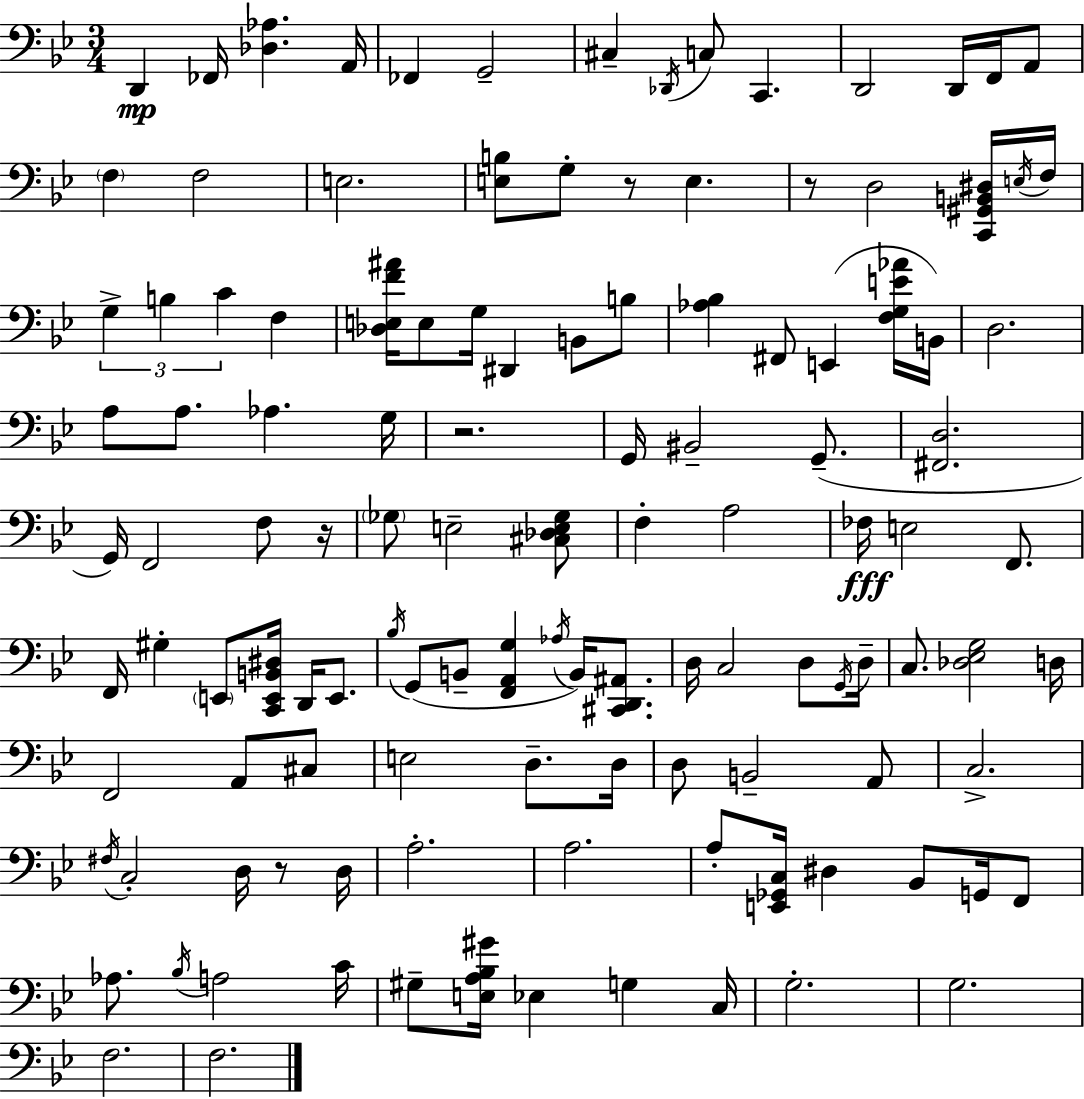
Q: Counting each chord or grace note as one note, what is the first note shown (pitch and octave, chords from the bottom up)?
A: D2